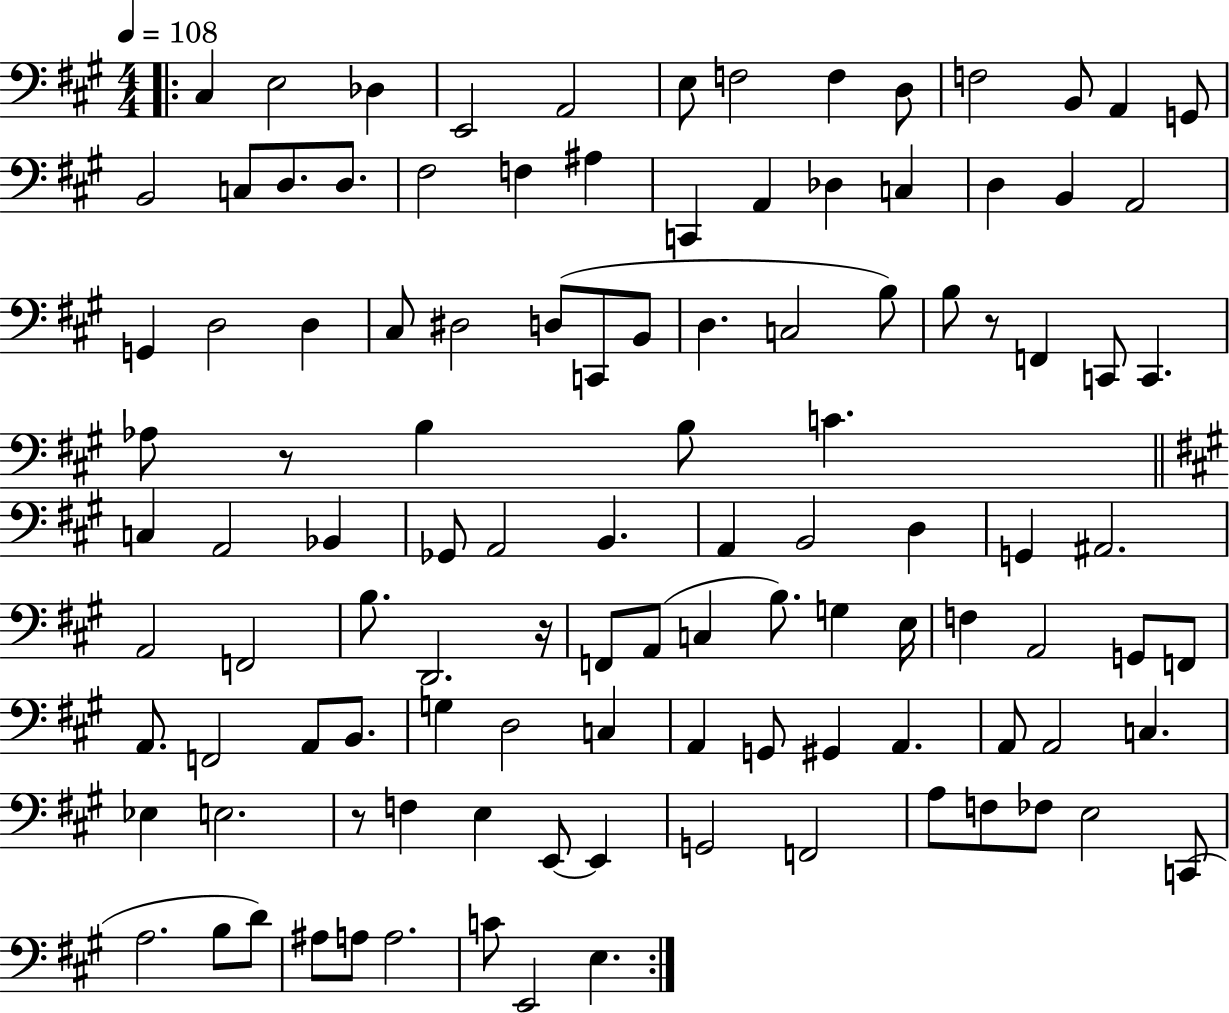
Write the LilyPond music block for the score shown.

{
  \clef bass
  \numericTimeSignature
  \time 4/4
  \key a \major
  \tempo 4 = 108
  \repeat volta 2 { \bar ".|:" cis4 e2 des4 | e,2 a,2 | e8 f2 f4 d8 | f2 b,8 a,4 g,8 | \break b,2 c8 d8. d8. | fis2 f4 ais4 | c,4 a,4 des4 c4 | d4 b,4 a,2 | \break g,4 d2 d4 | cis8 dis2 d8( c,8 b,8 | d4. c2 b8) | b8 r8 f,4 c,8 c,4. | \break aes8 r8 b4 b8 c'4. | \bar "||" \break \key a \major c4 a,2 bes,4 | ges,8 a,2 b,4. | a,4 b,2 d4 | g,4 ais,2. | \break a,2 f,2 | b8. d,2. r16 | f,8 a,8( c4 b8.) g4 e16 | f4 a,2 g,8 f,8 | \break a,8. f,2 a,8 b,8. | g4 d2 c4 | a,4 g,8 gis,4 a,4. | a,8 a,2 c4. | \break ees4 e2. | r8 f4 e4 e,8~ e,4 | g,2 f,2 | a8 f8 fes8 e2 c,8( | \break a2. b8 d'8) | ais8 a8 a2. | c'8 e,2 e4. | }
}